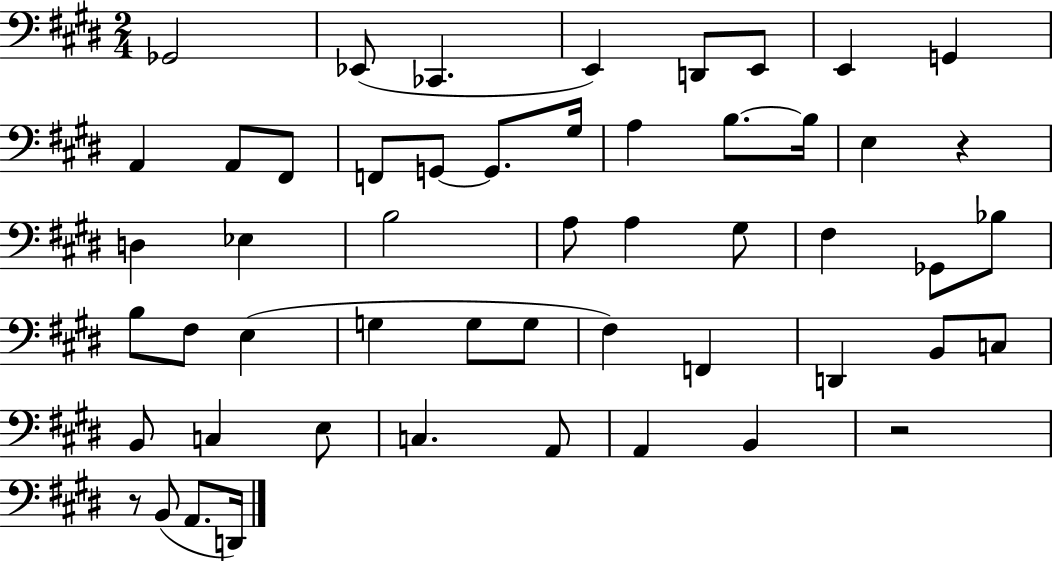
{
  \clef bass
  \numericTimeSignature
  \time 2/4
  \key e \major
  ges,2 | ees,8( ces,4. | e,4) d,8 e,8 | e,4 g,4 | \break a,4 a,8 fis,8 | f,8 g,8~ g,8. gis16 | a4 b8.~ b16 | e4 r4 | \break d4 ees4 | b2 | a8 a4 gis8 | fis4 ges,8 bes8 | \break b8 fis8 e4( | g4 g8 g8 | fis4) f,4 | d,4 b,8 c8 | \break b,8 c4 e8 | c4. a,8 | a,4 b,4 | r2 | \break r8 b,8( a,8. d,16) | \bar "|."
}